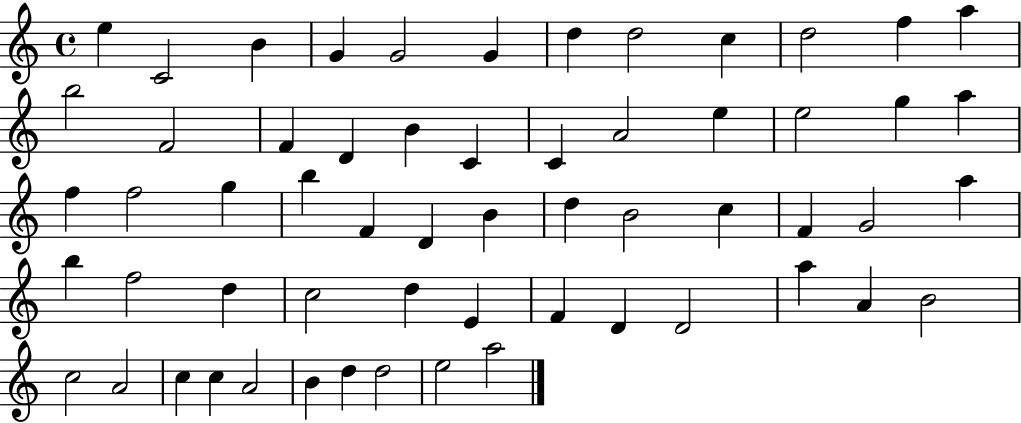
{
  \clef treble
  \time 4/4
  \defaultTimeSignature
  \key c \major
  e''4 c'2 b'4 | g'4 g'2 g'4 | d''4 d''2 c''4 | d''2 f''4 a''4 | \break b''2 f'2 | f'4 d'4 b'4 c'4 | c'4 a'2 e''4 | e''2 g''4 a''4 | \break f''4 f''2 g''4 | b''4 f'4 d'4 b'4 | d''4 b'2 c''4 | f'4 g'2 a''4 | \break b''4 f''2 d''4 | c''2 d''4 e'4 | f'4 d'4 d'2 | a''4 a'4 b'2 | \break c''2 a'2 | c''4 c''4 a'2 | b'4 d''4 d''2 | e''2 a''2 | \break \bar "|."
}